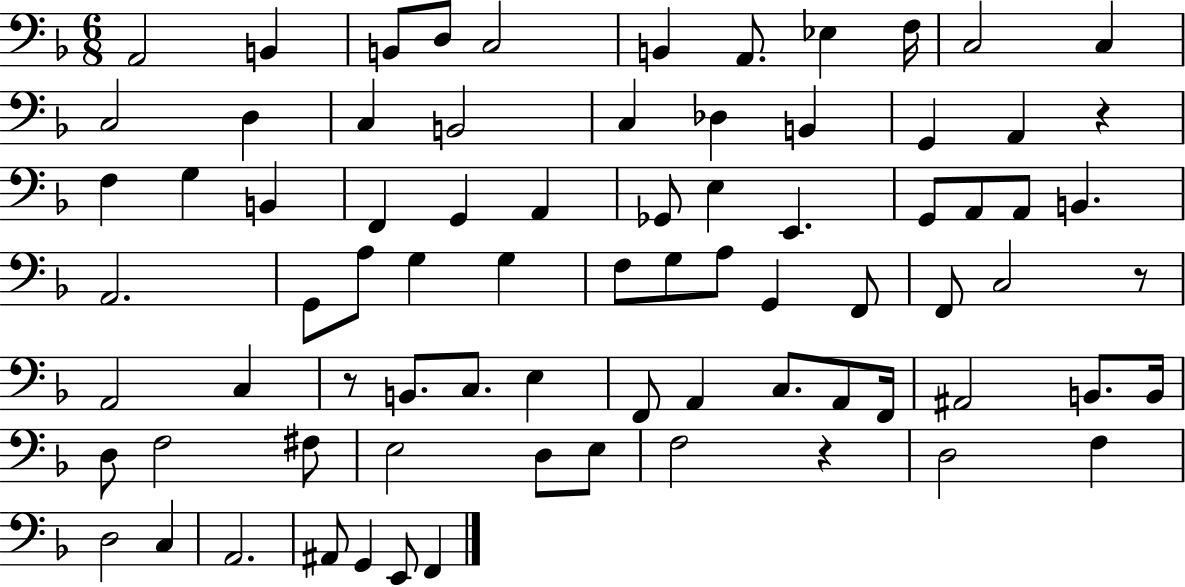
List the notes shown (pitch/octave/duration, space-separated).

A2/h B2/q B2/e D3/e C3/h B2/q A2/e. Eb3/q F3/s C3/h C3/q C3/h D3/q C3/q B2/h C3/q Db3/q B2/q G2/q A2/q R/q F3/q G3/q B2/q F2/q G2/q A2/q Gb2/e E3/q E2/q. G2/e A2/e A2/e B2/q. A2/h. G2/e A3/e G3/q G3/q F3/e G3/e A3/e G2/q F2/e F2/e C3/h R/e A2/h C3/q R/e B2/e. C3/e. E3/q F2/e A2/q C3/e. A2/e F2/s A#2/h B2/e. B2/s D3/e F3/h F#3/e E3/h D3/e E3/e F3/h R/q D3/h F3/q D3/h C3/q A2/h. A#2/e G2/q E2/e F2/q